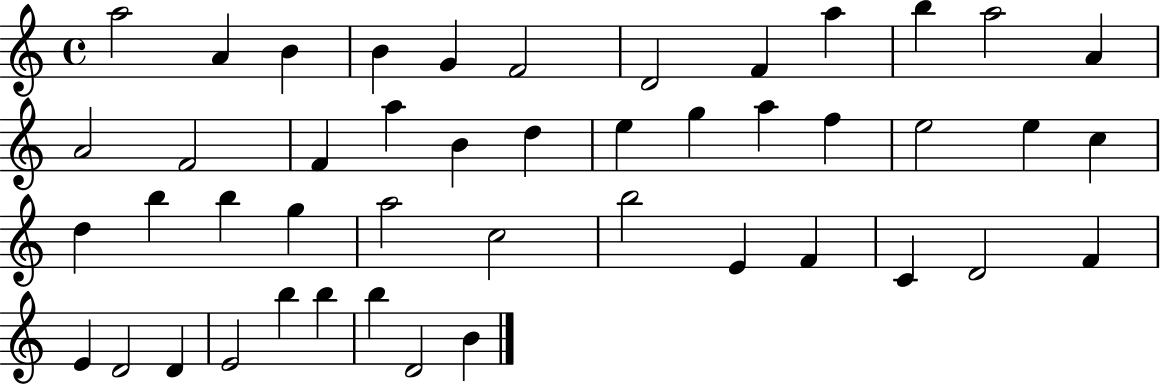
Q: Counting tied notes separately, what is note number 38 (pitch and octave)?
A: E4